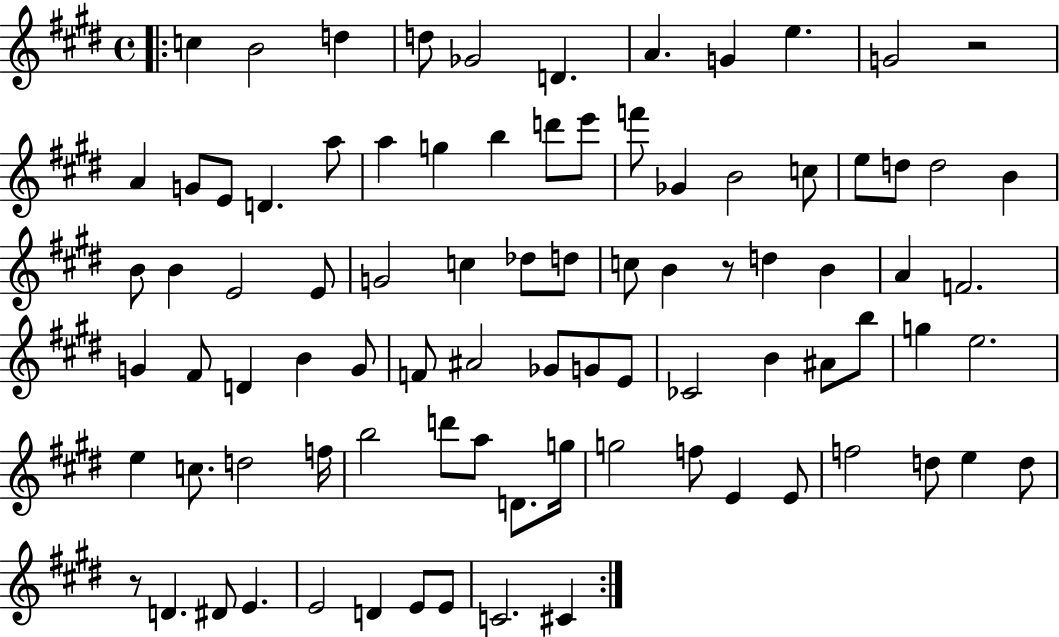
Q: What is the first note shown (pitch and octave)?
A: C5